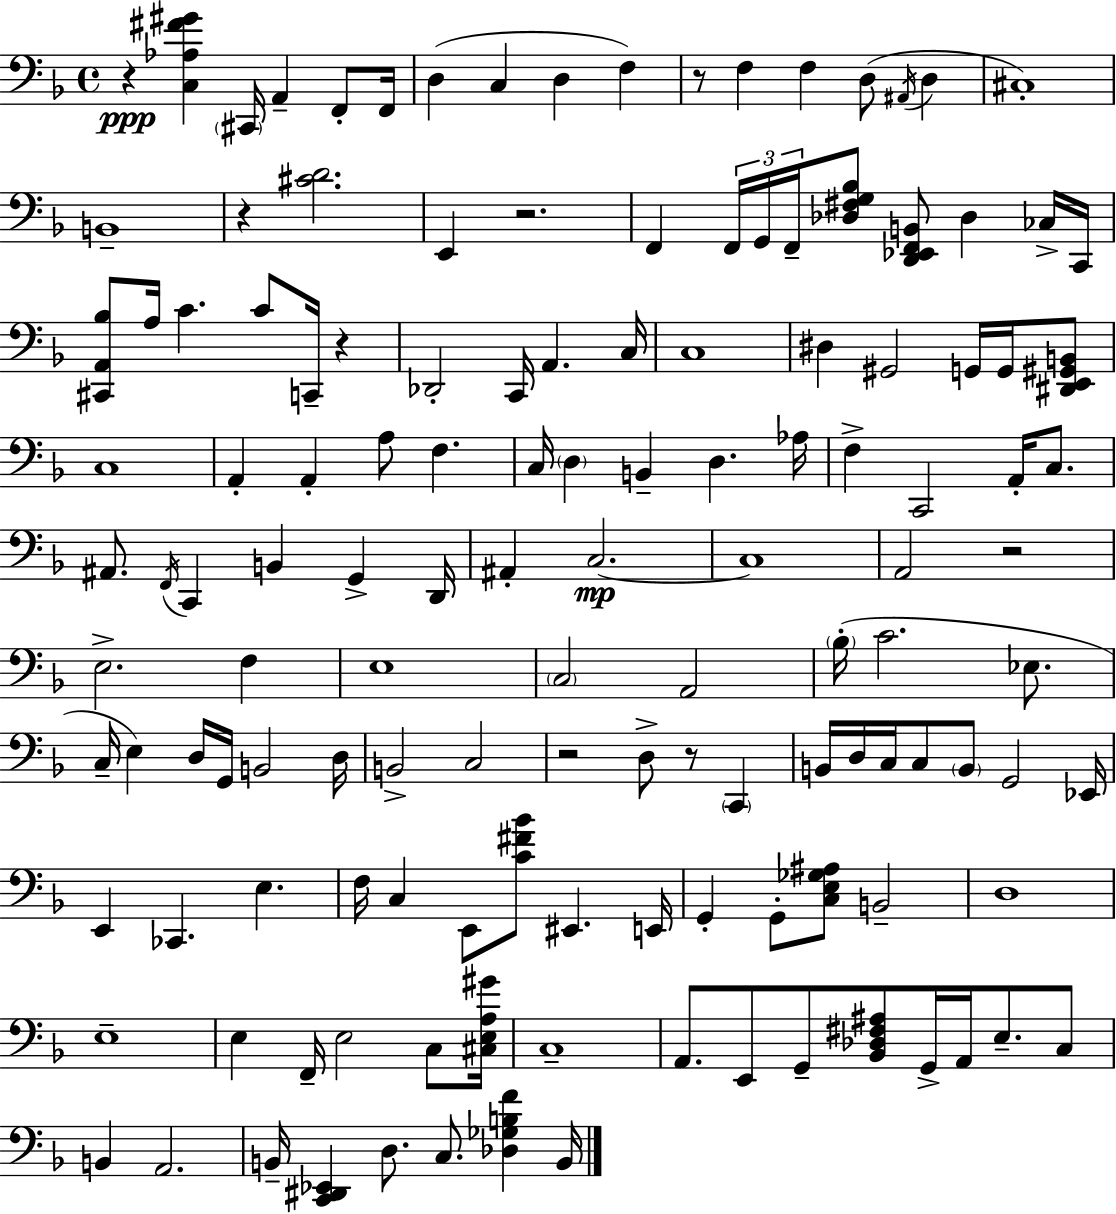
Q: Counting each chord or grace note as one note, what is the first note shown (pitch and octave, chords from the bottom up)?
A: [C3,Ab3,F#4,G#4]